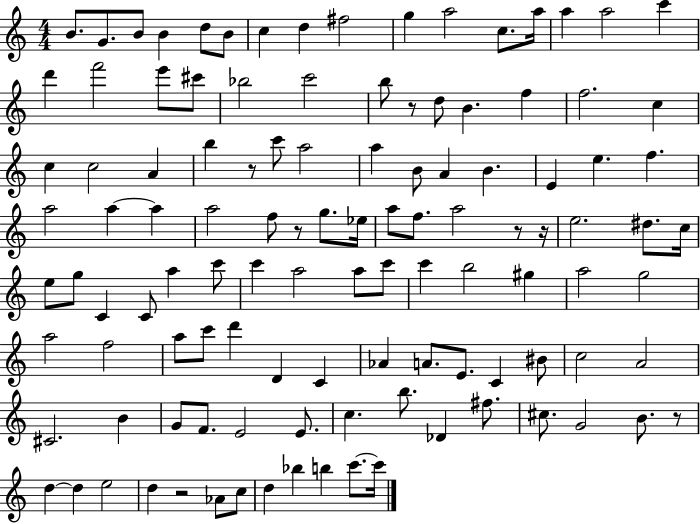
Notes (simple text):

B4/e. G4/e. B4/e B4/q D5/e B4/e C5/q D5/q F#5/h G5/q A5/h C5/e. A5/s A5/q A5/h C6/q D6/q F6/h E6/e C#6/e Bb5/h C6/h B5/e R/e D5/e B4/q. F5/q F5/h. C5/q C5/q C5/h A4/q B5/q R/e C6/e A5/h A5/q B4/e A4/q B4/q. E4/q E5/q. F5/q. A5/h A5/q A5/q A5/h F5/e R/e G5/e. Eb5/s A5/e F5/e. A5/h R/e R/s E5/h. D#5/e. C5/s E5/e G5/e C4/q C4/e A5/q C6/e C6/q A5/h A5/e C6/e C6/q B5/h G#5/q A5/h G5/h A5/h F5/h A5/e C6/e D6/q D4/q C4/q Ab4/q A4/e. E4/e. C4/q B#4/e C5/h A4/h C#4/h. B4/q G4/e F4/e. E4/h E4/e. C5/q. B5/e. Db4/q F#5/e. C#5/e. G4/h B4/e. R/e D5/q D5/q E5/h D5/q R/h Ab4/e C5/e D5/q Bb5/q B5/q C6/e. C6/s